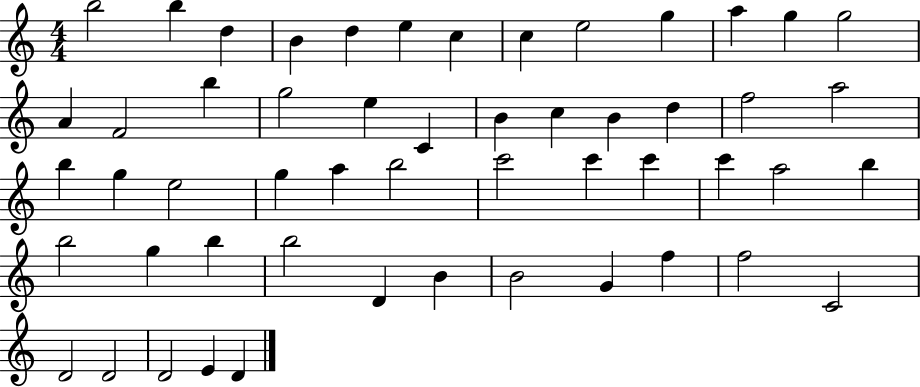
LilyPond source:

{
  \clef treble
  \numericTimeSignature
  \time 4/4
  \key c \major
  b''2 b''4 d''4 | b'4 d''4 e''4 c''4 | c''4 e''2 g''4 | a''4 g''4 g''2 | \break a'4 f'2 b''4 | g''2 e''4 c'4 | b'4 c''4 b'4 d''4 | f''2 a''2 | \break b''4 g''4 e''2 | g''4 a''4 b''2 | c'''2 c'''4 c'''4 | c'''4 a''2 b''4 | \break b''2 g''4 b''4 | b''2 d'4 b'4 | b'2 g'4 f''4 | f''2 c'2 | \break d'2 d'2 | d'2 e'4 d'4 | \bar "|."
}